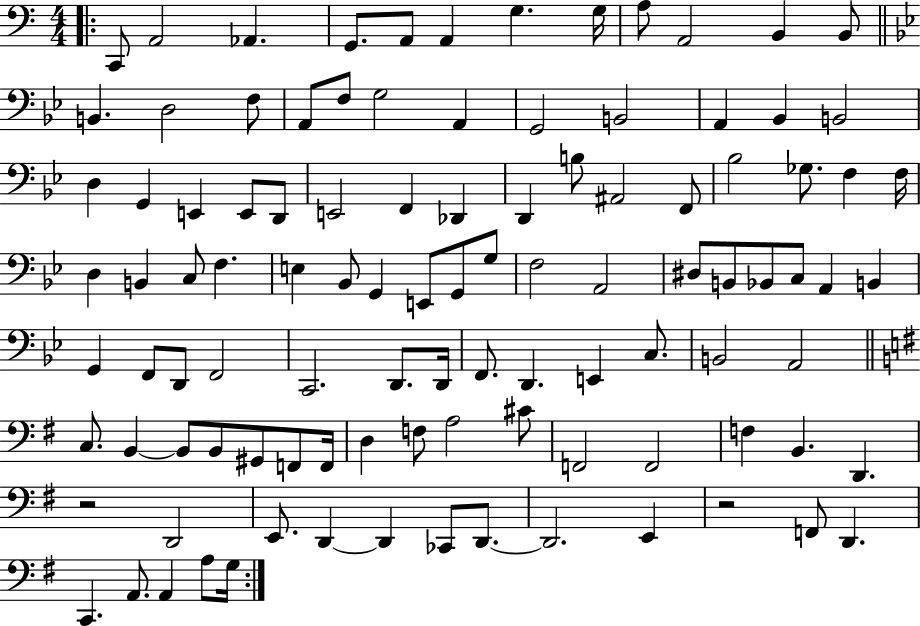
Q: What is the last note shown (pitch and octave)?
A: G3